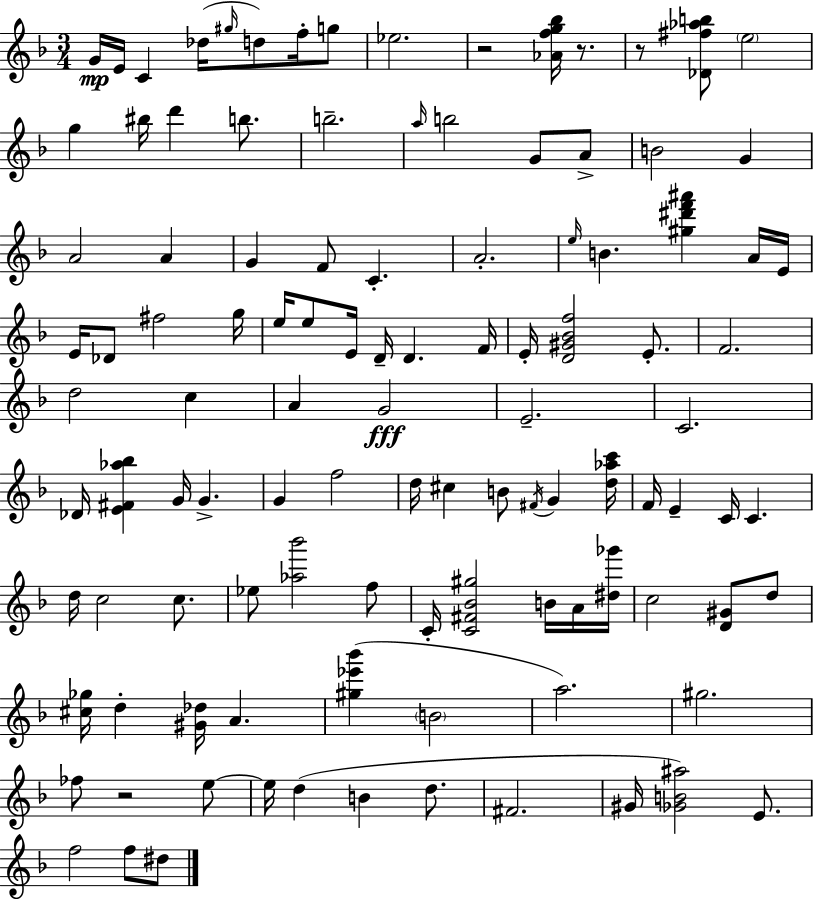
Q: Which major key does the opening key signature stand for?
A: F major